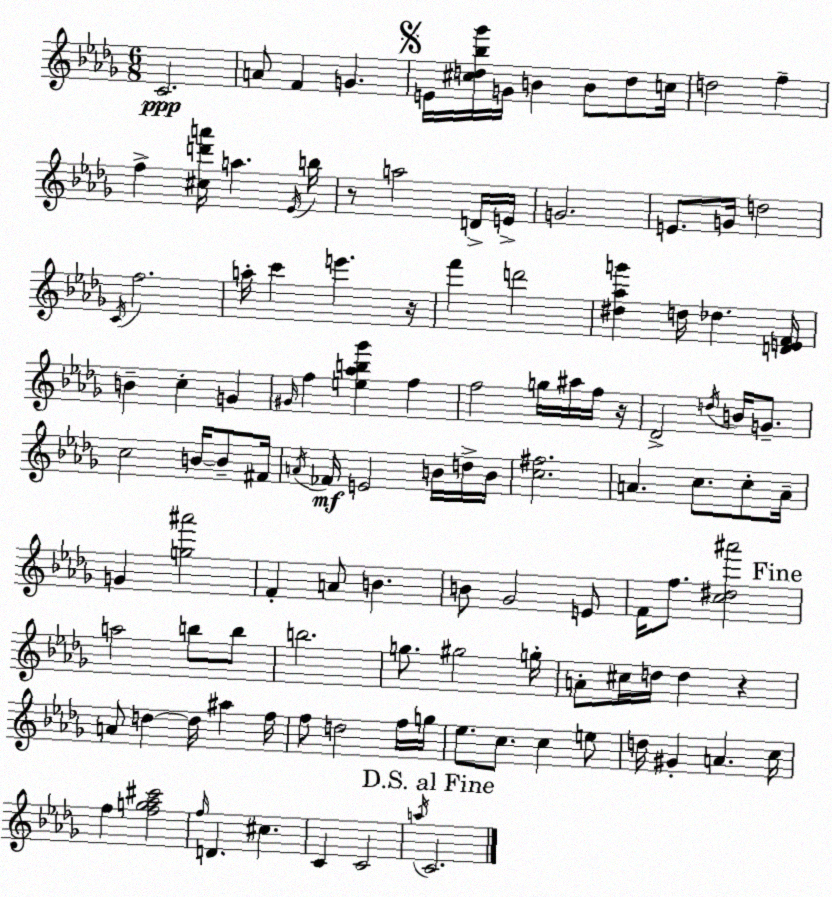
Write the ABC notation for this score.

X:1
T:
M:6/8
L:1/8
K:Bbm
!ppp!C6 | =A F2 =G3 !segno!| =E/2 [^c=dbg']/2 =G/2 =B2 =B =d =c/2 | =d4 !tenuto!f2 |
!accent!f2 [^c=d'=a']/2 =a3 {/E/2} =b/2 | z =a4 !accent!=D/2 !accent!=E/2 | =G6 | =E3/2 =G/2 =d4 |
{/C/2} f6 | .=a/2 c'2 =e'3 z/2 | f'2 =d'4 | [^da=g']2 =d/2 _d3 [=D=EF]/2 |
!tenuto!=B2 .c2 =G2 | {^G/2} f2 [=ea=b_g']2 f2 | f4 =g/2 ^a/2 f/2 z/2 | !accent!D4 {/=d/2} =B/2 !tenuto!=G3/2 |
c4 =B/2- !tenuto!=B ^F/2 | {/=A/2} !mf!_F/2 =E4 =B/2 !accent!=d/2 =B/2 | [c^f]6 | =A3 c3/2 .c !tenuto!=A/2 |
=G2 [=g^a']4 | .F2 =A =B3 | =B G4 =E | F/2 f3/2 [c^d^a']4 "^Fine"|
=a4 =b =b | =b6 | =g3/2 ^g4 .=g/2 | .=A ^c/2 =d/2 =d2 z2 |
=A =d2- =d/2 ^a2 f/2 | f =d4 f/2 =g/2 | e3/2 c3/2 c2 =e | =d/2 .^G2 =A3 c/2 |
f2 [f=ga^c']4 | {f/2} =D3 ^c3 | C2 C4 | {/=a/2} C6 "^D.S. al Fine"|]